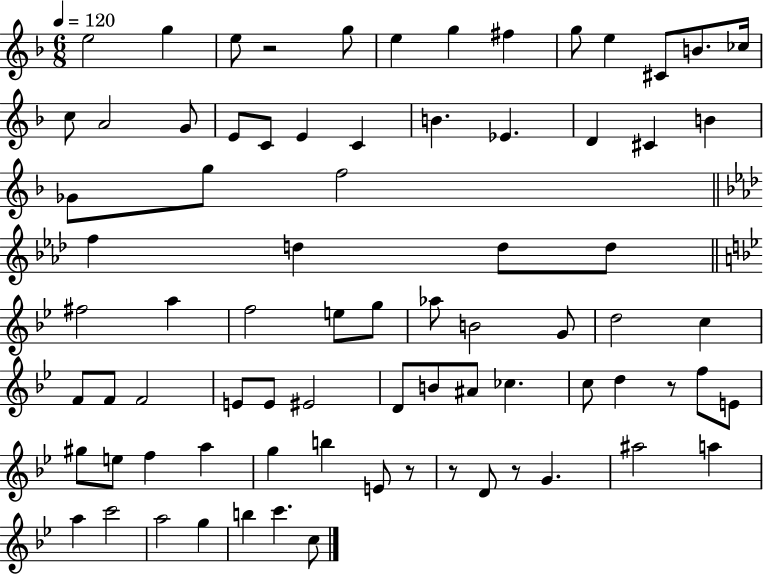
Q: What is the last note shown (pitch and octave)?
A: C5